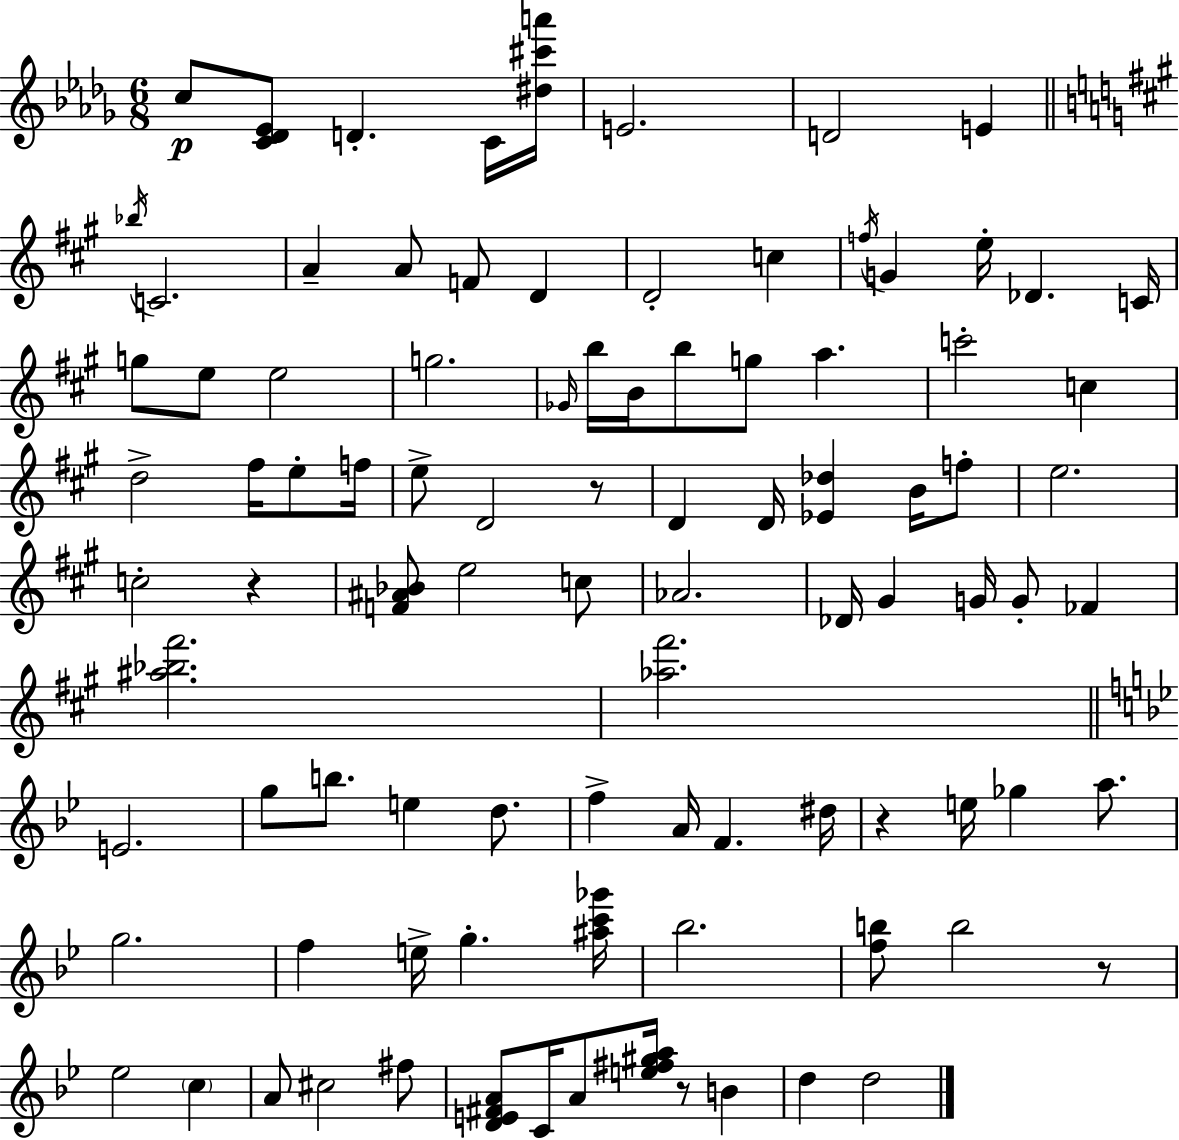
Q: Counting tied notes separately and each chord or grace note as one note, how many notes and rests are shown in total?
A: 94